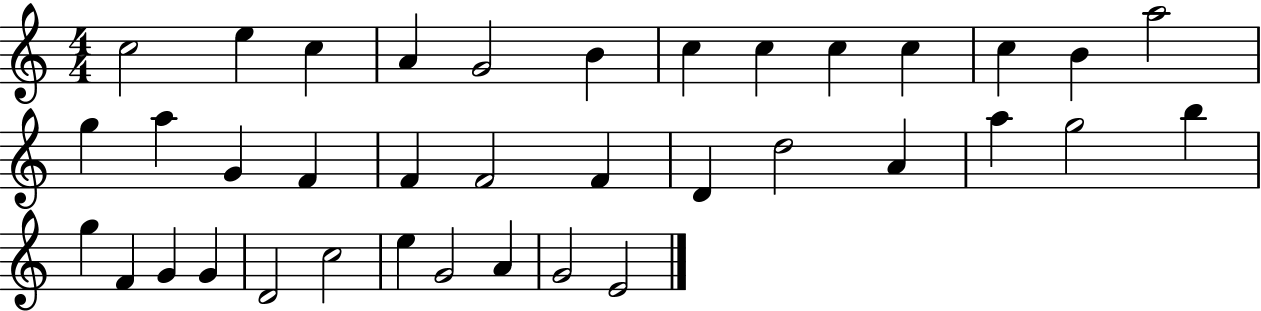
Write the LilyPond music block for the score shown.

{
  \clef treble
  \numericTimeSignature
  \time 4/4
  \key c \major
  c''2 e''4 c''4 | a'4 g'2 b'4 | c''4 c''4 c''4 c''4 | c''4 b'4 a''2 | \break g''4 a''4 g'4 f'4 | f'4 f'2 f'4 | d'4 d''2 a'4 | a''4 g''2 b''4 | \break g''4 f'4 g'4 g'4 | d'2 c''2 | e''4 g'2 a'4 | g'2 e'2 | \break \bar "|."
}